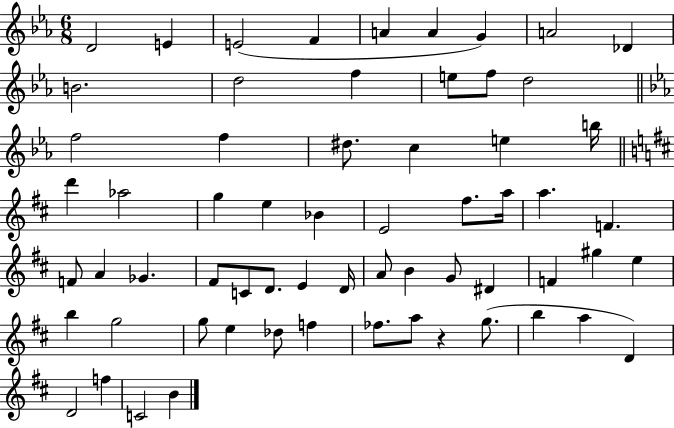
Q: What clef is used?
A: treble